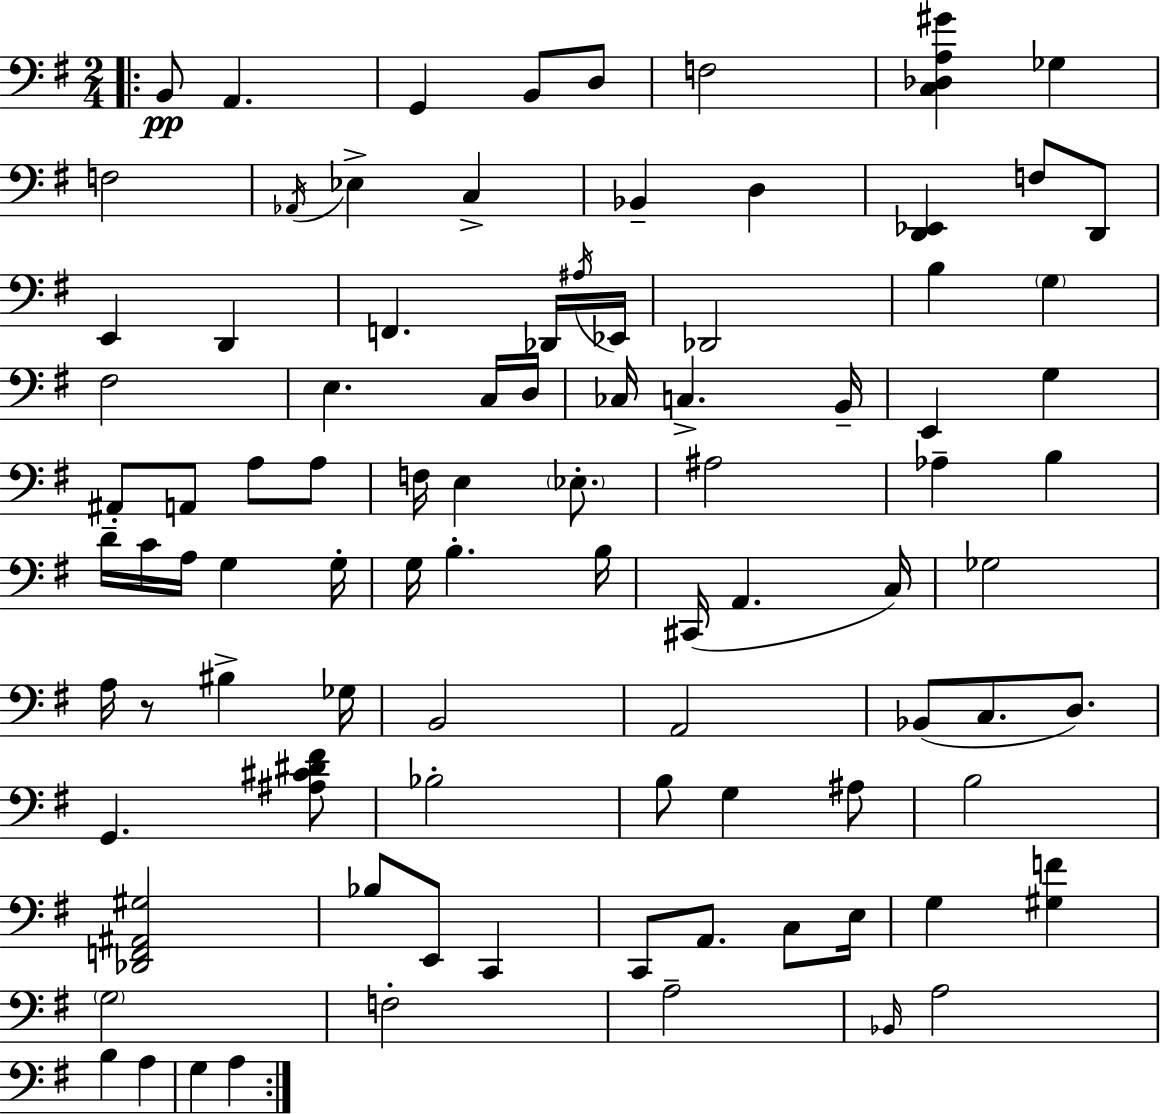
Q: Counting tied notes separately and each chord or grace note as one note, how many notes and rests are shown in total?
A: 92